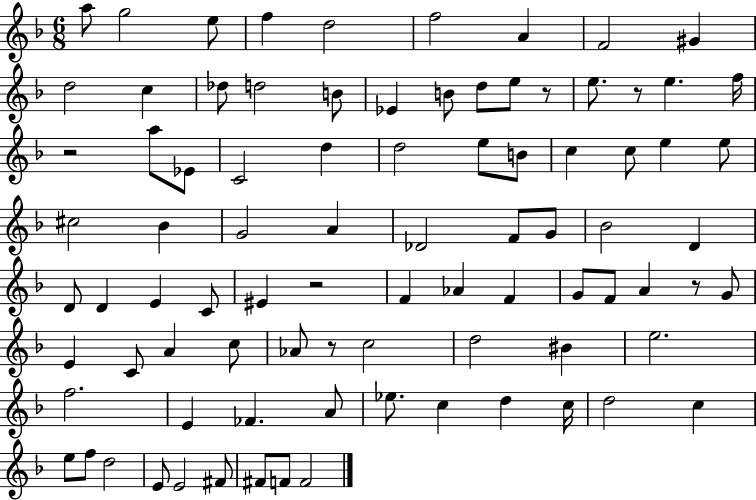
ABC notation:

X:1
T:
M:6/8
L:1/8
K:F
a g4 e | f2 d4 | f4 A2 | F4 ^G2 |
d4 c2 | _d =d4 =B | _E2 =B d =e z | e3/2 z e3 f/2 |
z4 a _E | C4 d2 | d4 e =B | c2 c e2 e |
^c4 B2 | G4 A2 | _D4 F G | B4 D2 |
D D2 E2 C | ^E2 z4 | F2 _A2 F2 | G F A2 z G |
E2 C A2 c | _A z c4 | d4 ^B2 | e6 |
f6 | E2 _F3 A | _e3/2 c2 d2 c/2 | d4 c2 |
e f d4 | E E4 ^F | ^F =F =F4 |]